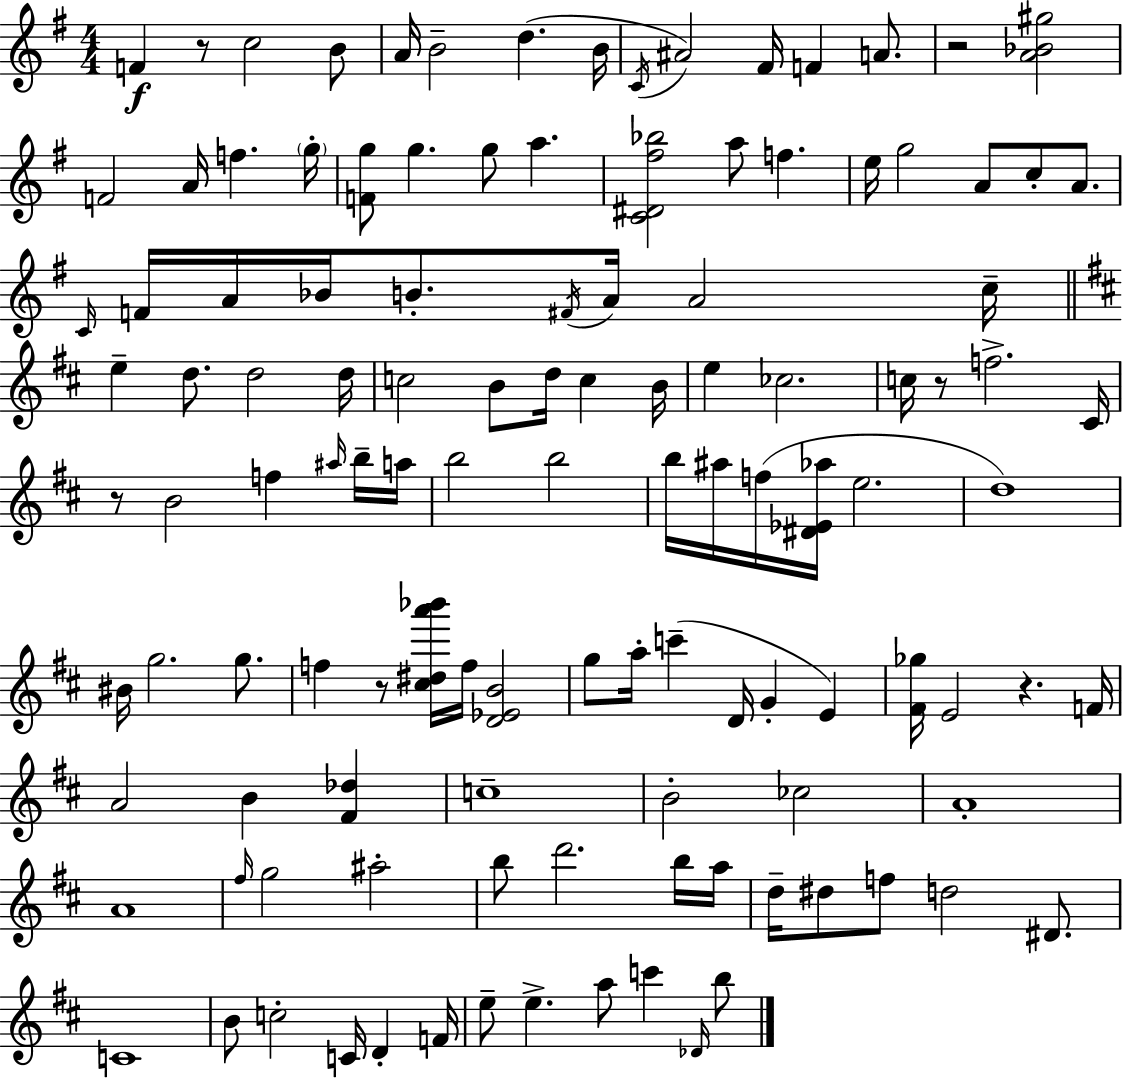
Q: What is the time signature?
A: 4/4